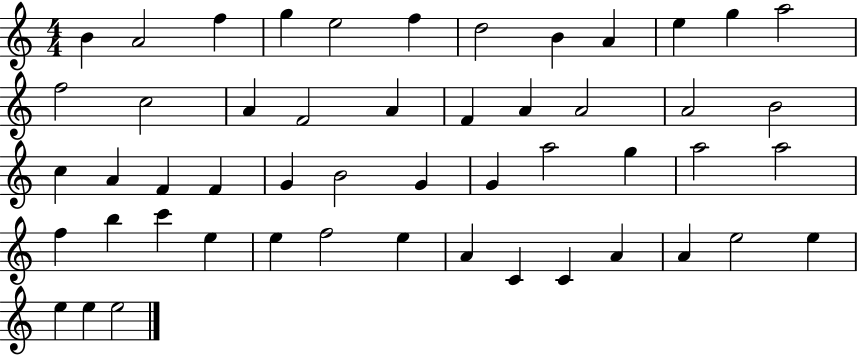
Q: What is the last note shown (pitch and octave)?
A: E5